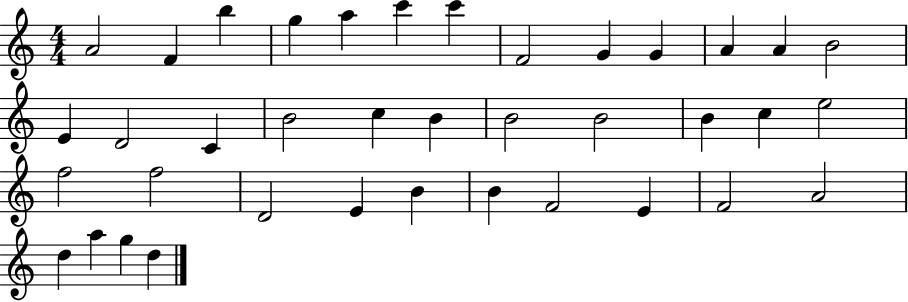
X:1
T:
M:4/4
L:1/8
K:C
A4 F2 b2 | g2 a2 c'2 c'2 | F4 G2 G2 | A2 A2 B4 |
E2 D4 C2 | B4 c2 B2 | B4 B4 | B2 c2 e4 |
f4 f4 | D4 E2 B2 | B2 F4 E2 | F4 A4 |
d2 a2 g2 d2 |]